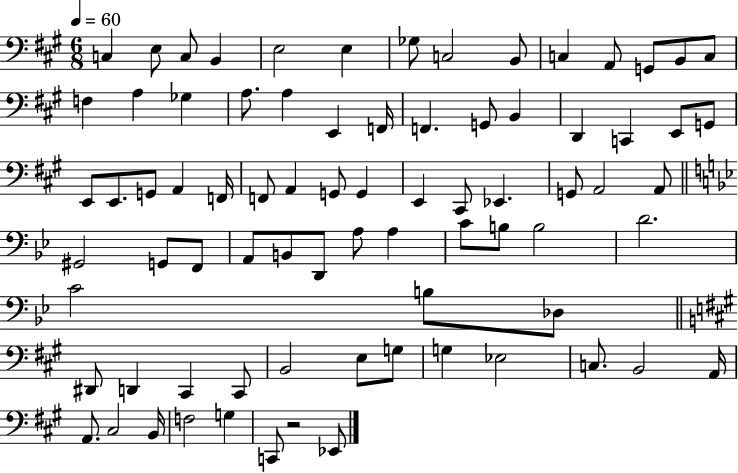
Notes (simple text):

C3/q E3/e C3/e B2/q E3/h E3/q Gb3/e C3/h B2/e C3/q A2/e G2/e B2/e C3/e F3/q A3/q Gb3/q A3/e. A3/q E2/q F2/s F2/q. G2/e B2/q D2/q C2/q E2/e G2/e E2/e E2/e. G2/e A2/q F2/s F2/e A2/q G2/e G2/q E2/q C#2/e Eb2/q. G2/e A2/h A2/e G#2/h G2/e F2/e A2/e B2/e D2/e A3/e A3/q C4/e B3/e B3/h D4/h. C4/h B3/e Db3/e D#2/e D2/q C#2/q C#2/e B2/h E3/e G3/e G3/q Eb3/h C3/e. B2/h A2/s A2/e. C#3/h B2/s F3/h G3/q C2/e R/h Eb2/e